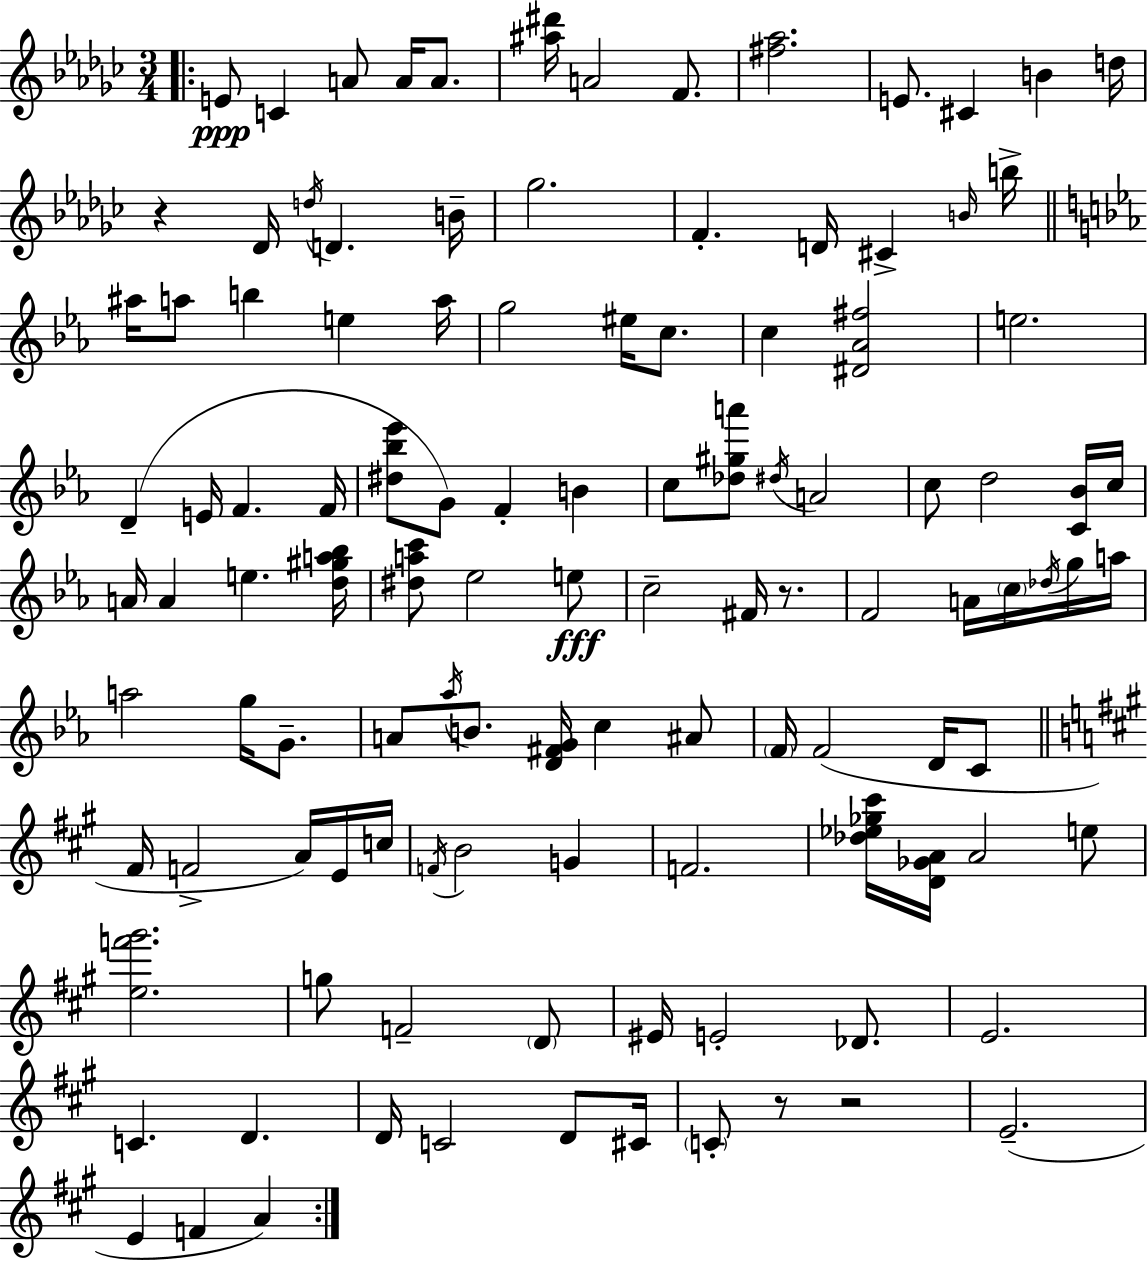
E4/e C4/q A4/e A4/s A4/e. [A#5,D#6]/s A4/h F4/e. [F#5,Ab5]/h. E4/e. C#4/q B4/q D5/s R/q Db4/s {D5/s} D4/q. B4/s Gb5/h. F4/q. D4/s C#4/q {B4/s} B5/s A#5/s A5/e B5/q E5/q A5/s G5/h E#5/s C5/e. C5/q [D#4,Ab4,F#5]/h E5/h. D4/q E4/s F4/q. F4/s [D#5,Bb5,Eb6]/e G4/e F4/q B4/q C5/e [Db5,G#5,A6]/e {D#5/s} A4/h C5/e D5/h [C4,Bb4]/s C5/s A4/s A4/q E5/q. [D5,G#5,A5,Bb5]/s [D#5,A5,C6]/e Eb5/h E5/e C5/h F#4/s R/e. F4/h A4/s C5/s {Db5/s} G5/s A5/s A5/h G5/s G4/e. A4/e {Ab5/s} B4/e. [D4,F#4,G4]/s C5/q A#4/e F4/s F4/h D4/s C4/e F#4/s F4/h A4/s E4/s C5/s {F4/s} B4/h G4/q F4/h. [Db5,Eb5,Gb5,C#6]/s [D4,Gb4,A4]/s A4/h E5/e [E5,F6,G#6]/h. G5/e F4/h D4/e E#4/s E4/h Db4/e. E4/h. C4/q. D4/q. D4/s C4/h D4/e C#4/s C4/e R/e R/h E4/h. E4/q F4/q A4/q